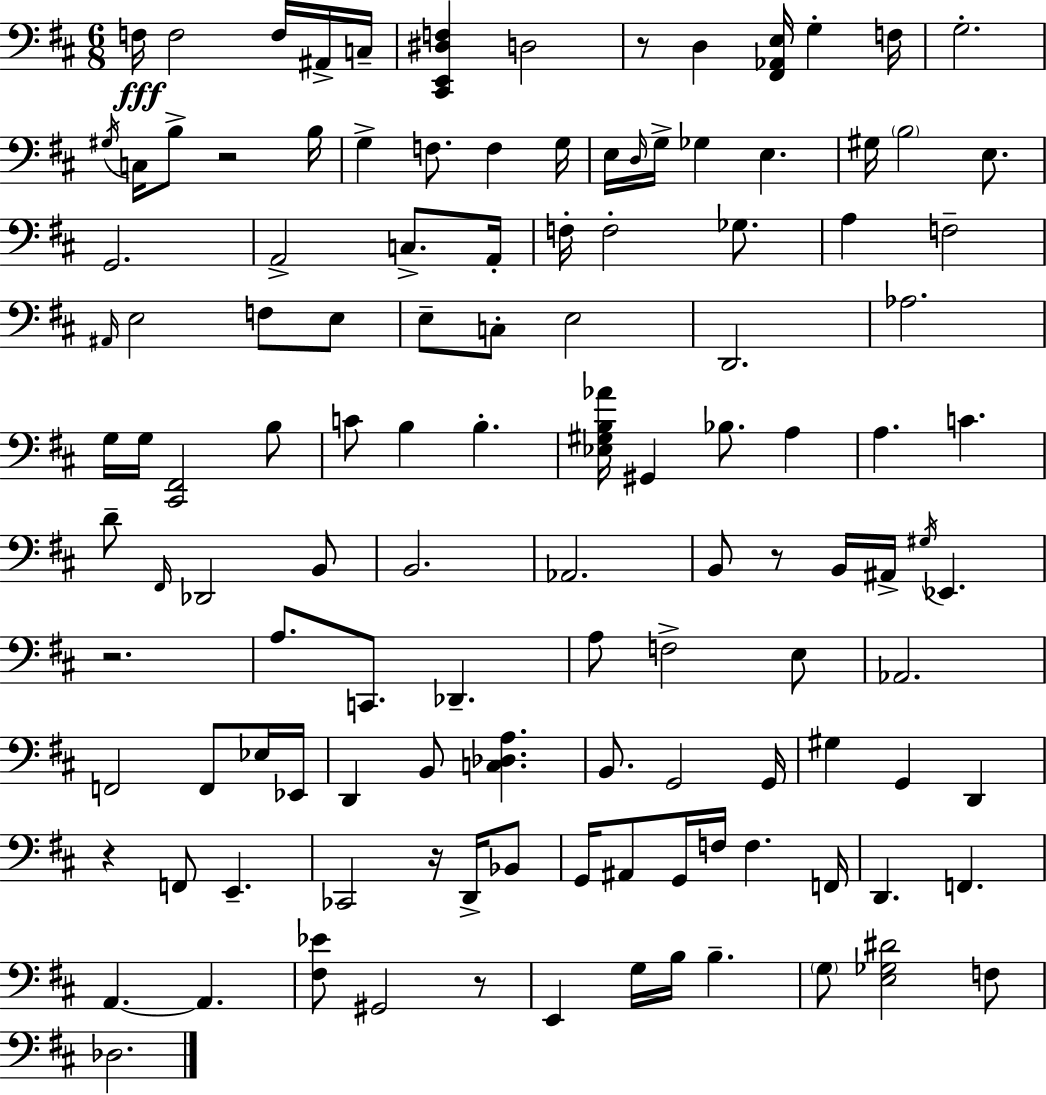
F3/s F3/h F3/s A#2/s C3/s [C#2,E2,D#3,F3]/q D3/h R/e D3/q [F#2,Ab2,E3]/s G3/q F3/s G3/h. {G#3/s} C3/s B3/e R/h B3/s G3/q F3/e. F3/q G3/s E3/s {D3/s} G3/s Gb3/q E3/q. G#3/s B3/h E3/e. G2/h. A2/h C3/e. A2/s F3/s F3/h Gb3/e. A3/q F3/h {A#2/s} E3/h F3/e E3/e E3/e C3/e E3/h D2/h. Ab3/h. G3/s G3/s [C#2,F#2]/h B3/e C4/e B3/q B3/q. [Eb3,G#3,B3,Ab4]/s G#2/q Bb3/e. A3/q A3/q. C4/q. D4/e {F#2/s} Db2/h B2/e B2/h. Ab2/h. B2/e R/e B2/s A#2/s {G#3/s} Eb2/q. R/h. A3/e. C2/e. Db2/q. A3/e F3/h E3/e Ab2/h. F2/h F2/e Eb3/s Eb2/s D2/q B2/e [C3,Db3,A3]/q. B2/e. G2/h G2/s G#3/q G2/q D2/q R/q F2/e E2/q. Cb2/h R/s D2/s Bb2/e G2/s A#2/e G2/s F3/s F3/q. F2/s D2/q. F2/q. A2/q. A2/q. [F#3,Eb4]/e G#2/h R/e E2/q G3/s B3/s B3/q. G3/e [E3,Gb3,D#4]/h F3/e Db3/h.